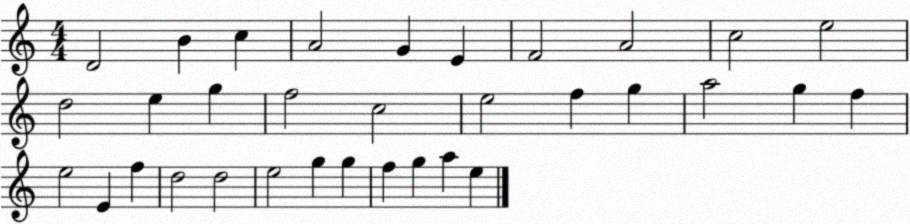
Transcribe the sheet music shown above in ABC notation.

X:1
T:
M:4/4
L:1/8
K:C
D4 B2 c2 | A4 G2 E2 | F4 A4 | c4 e4 |
d4 e2 g2 | f4 c4 | e4 f2 g2 | a4 g2 f2 |
e4 E2 f2 | d4 d4 | e4 g2 g2 | f2 g2 a2 e2 |]